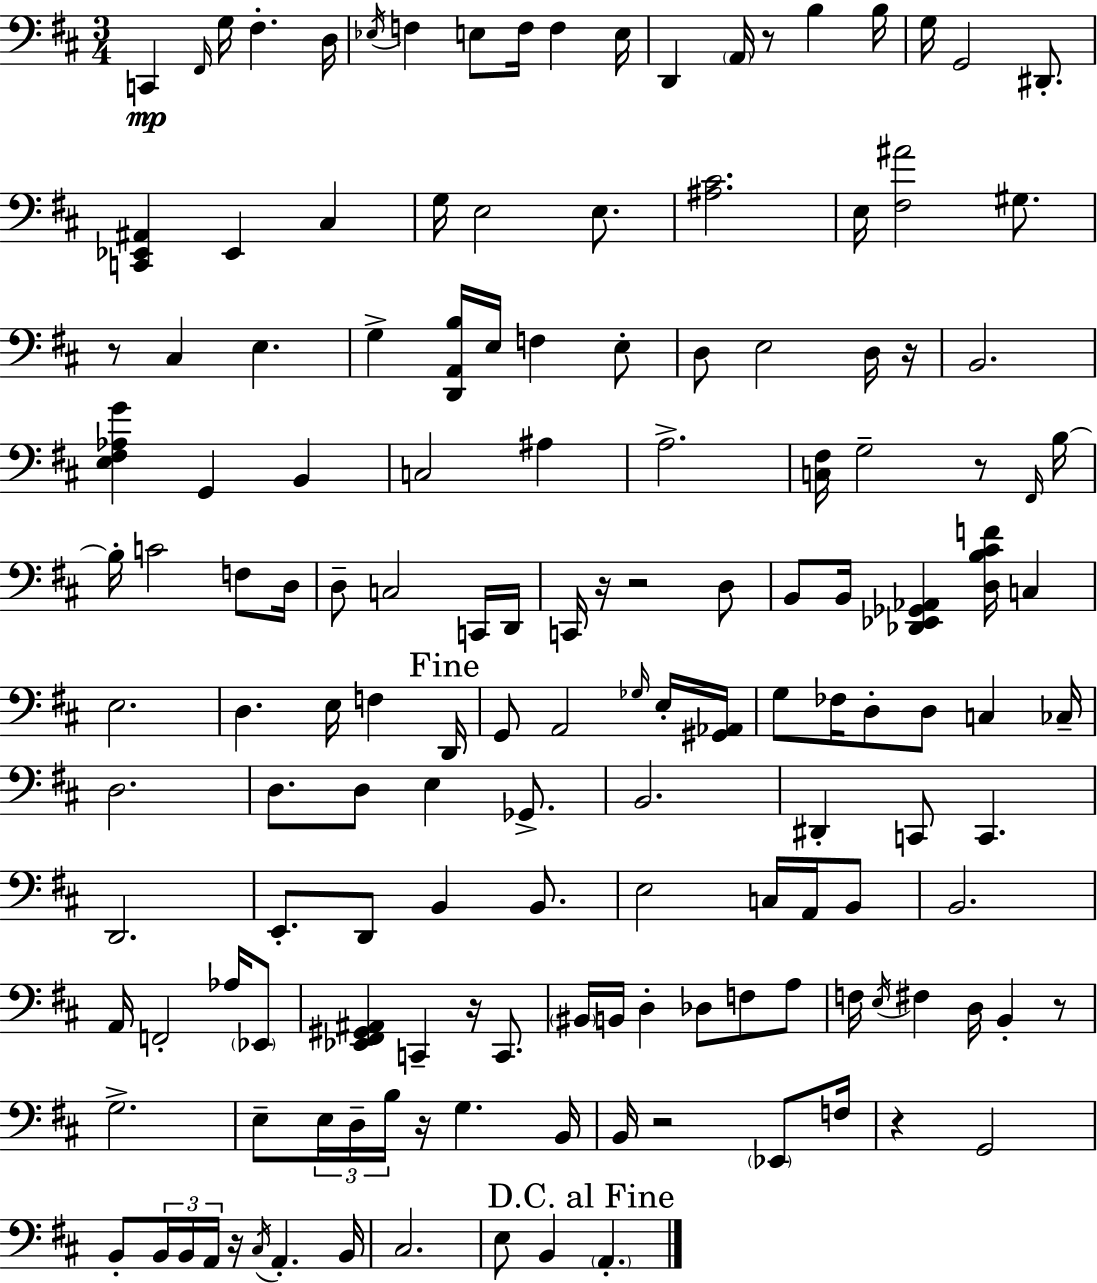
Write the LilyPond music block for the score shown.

{
  \clef bass
  \numericTimeSignature
  \time 3/4
  \key d \major
  c,4\mp \grace { fis,16 } g16 fis4.-. d16 | \acciaccatura { ees16 } f4 e8 f16 f4 e16 | d,4 \parenthesize a,16 r8 b4 b16 | g16 g,2 dis,8.-. | \break <c, ees, ais,>4 ees,4 cis4 | g16 e2 e8. | <ais cis'>2. | e16 <fis ais'>2 gis8. | \break r8 cis4 e4. | g4-> <d, a, b>16 e16 f4 e8-. | d8 e2 d16 r16 | b,2. | \break <e fis aes g'>4 g,4 b,4 | c2 ais4 | a2.-> | <c fis>16 g2-- r8 \grace { fis,16 } b16~ | \break b16-. c'2 f8 d16 | d8-- c2 c,16 d,16 | c,16 r16 r2 d8 | b,8 b,16 <des, ees, ges, aes,>4 <d b cis' f'>16 c4 | \break e2. | d4. e16 f4 d,16 | \once \override Score.RehearsalMark.break-visibility = #begin-of-line-invisible \once \override Score.RehearsalMark.self-alignment-X = #RIGHT \mark "Fine" g,8 a,2 \grace { ges16 } e16-. <gis, aes,>16 | g8 fes16 d8-. d8 c4 ces16-- | \break d2. | d8. d8 e4 ges,8.-> | b,2. | dis,4-. c,8 c,4. | \break d,2. | e,8.-. d,8 b,4 b,8. | e2 c16 a,16 b,8 | b,2. | \break a,16 f,2-. aes16 \parenthesize ees,8 | <ees, fis, gis, ais,>4 c,4-- r16 c,8. | \parenthesize bis,16 b,16 d4-. des8 f8 a8 | f16 \acciaccatura { e16 } fis4 d16 b,4-. r8 | \break g2.-> | e8-- \tuplet 3/2 { e16 d16-- b16 } r16 g4. b,16 | b,16 r2 \parenthesize ees,8 f16 | r4 g,2 | \break b,8-. \tuplet 3/2 { b,16 b,16 a,16 } r16 \acciaccatura { cis16 } a,4.-. b,16 | cis2. | e8 b,4 \parenthesize a,4.-. | \once \override Score.RehearsalMark.break-visibility = #begin-of-line-invisible \once \override Score.RehearsalMark.self-alignment-X = #RIGHT \mark "D.C. al Fine" \bar "|."
}